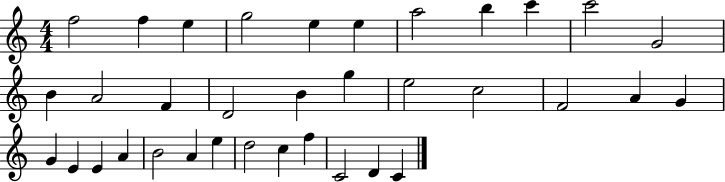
F5/h F5/q E5/q G5/h E5/q E5/q A5/h B5/q C6/q C6/h G4/h B4/q A4/h F4/q D4/h B4/q G5/q E5/h C5/h F4/h A4/q G4/q G4/q E4/q E4/q A4/q B4/h A4/q E5/q D5/h C5/q F5/q C4/h D4/q C4/q